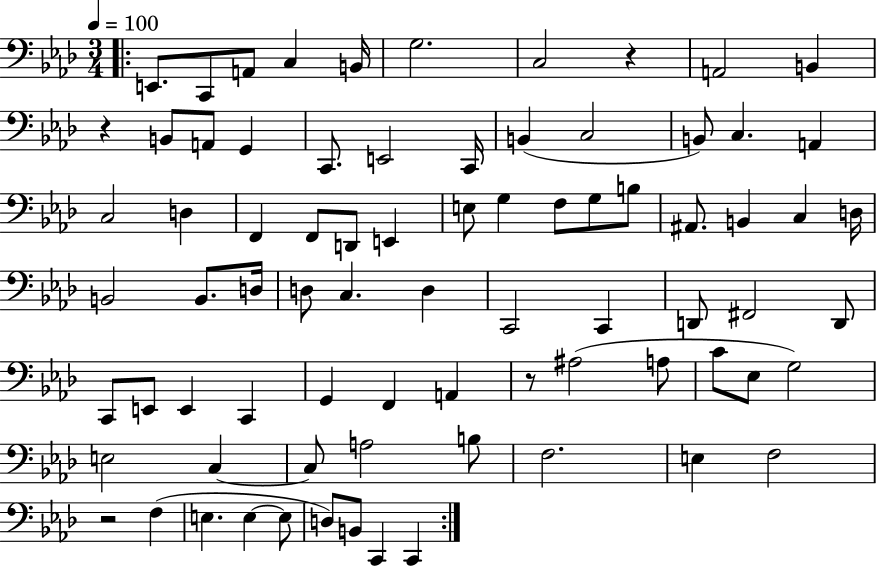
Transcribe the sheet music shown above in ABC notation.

X:1
T:
M:3/4
L:1/8
Q:1/4=100
K:Ab clef=bass
|: =E,,3/2 C,, =A,, C,2 =B,,/2 | G,6 | C,4 z2 | =A,,4 =B,,2 |
z2 =B,, =A,, G,,2 | C,,3/2 =E,,4 C,,/2 | (=B,,2 C,4 | =B,,) C,3 =A,,2 |
C,4 =D,2 | F,,2 F,, =D,, =E,,2 | =E, G,2 F, G, =B, | ^A,,3/2 =B,,2 C,2 =D,/2 |
=B,,4 =B,,3/2 =D,/2 | =D, C,3 =D,2 | C,,4 C,,2 | =D,, ^F,,4 =D,, |
C,, =E,, =E,,2 C,,2 | G,,2 F,,2 =A,,2 | z (^A,4 =A, | C E, G,4) |
=E,4 C,2- | C, =A,4 =B, | F,6 | =E,2 F,4 |
z4 (F,2 | =E,3 =E,2- =E, | =D,) =B,, C,,2 C,,2 :|